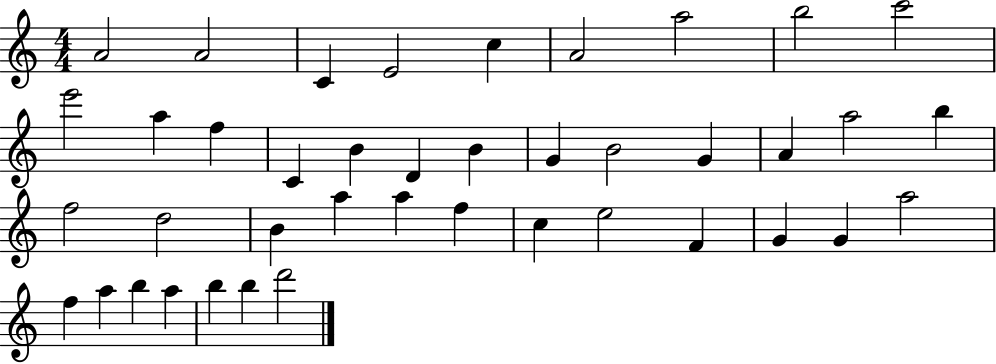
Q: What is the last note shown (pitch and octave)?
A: D6